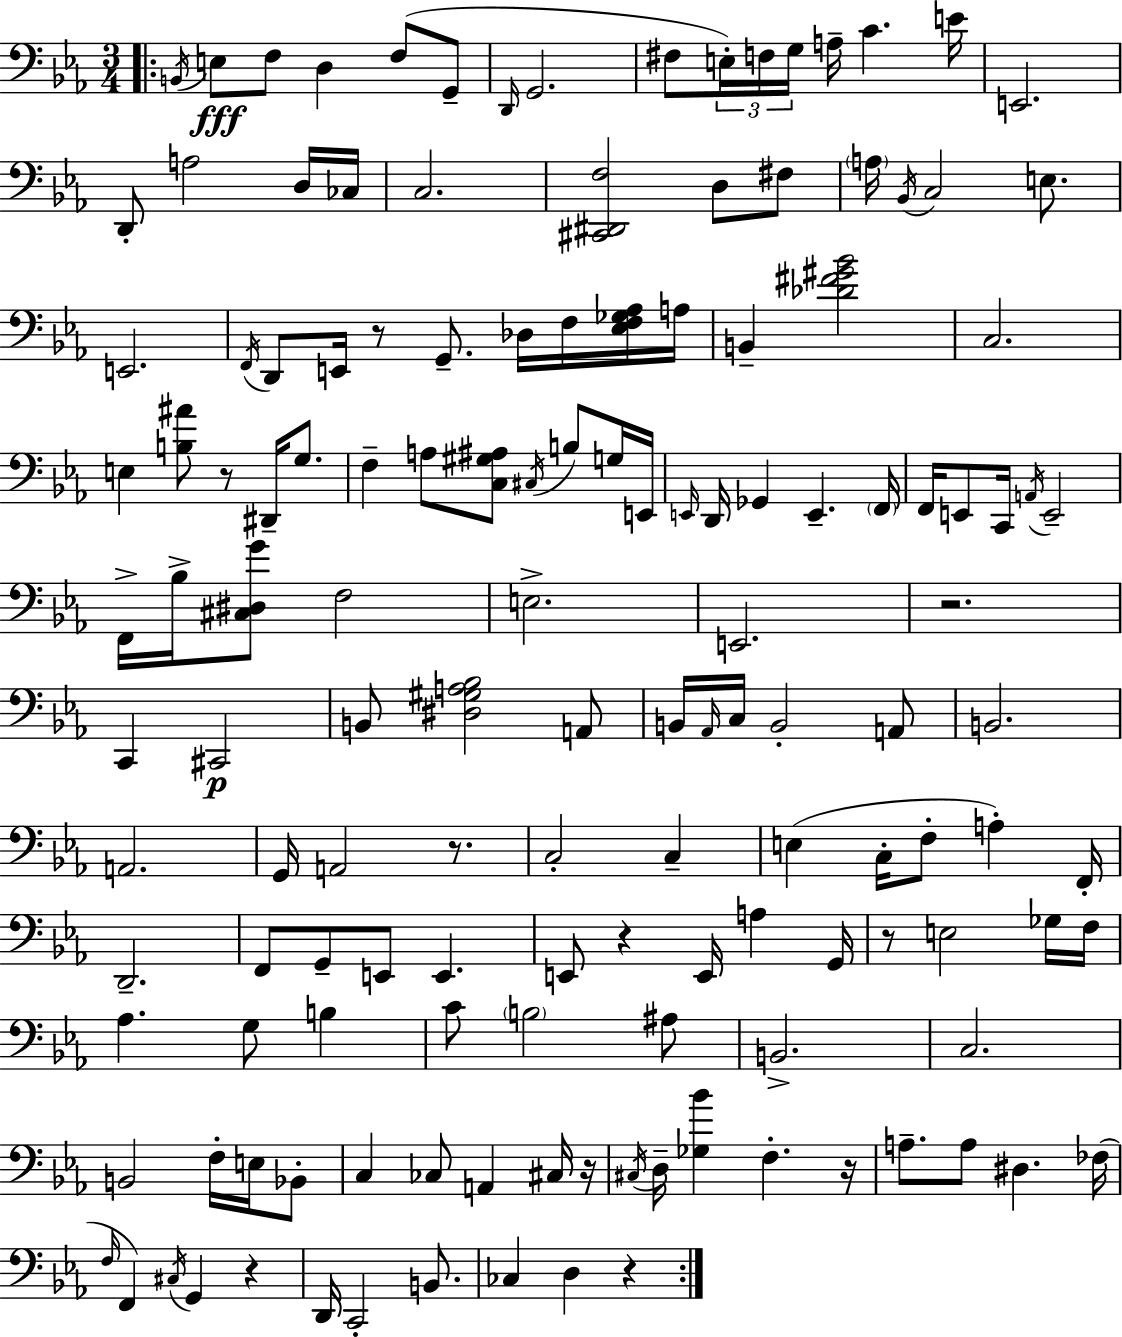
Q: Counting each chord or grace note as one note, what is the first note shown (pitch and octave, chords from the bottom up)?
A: B2